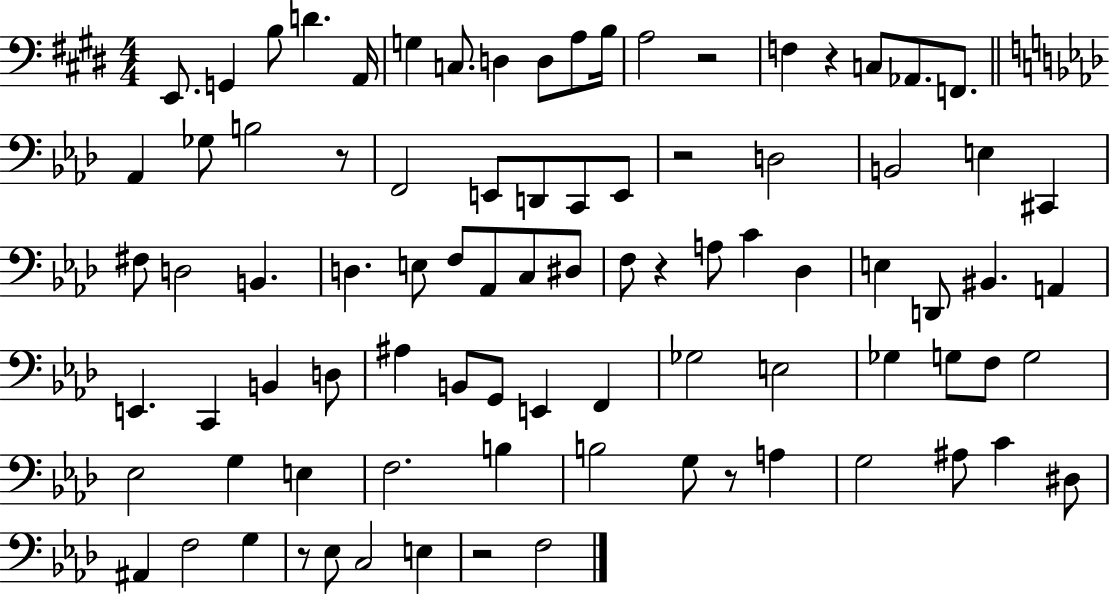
{
  \clef bass
  \numericTimeSignature
  \time 4/4
  \key e \major
  e,8. g,4 b8 d'4. a,16 | g4 c8. d4 d8 a8 b16 | a2 r2 | f4 r4 c8 aes,8. f,8. | \break \bar "||" \break \key f \minor aes,4 ges8 b2 r8 | f,2 e,8 d,8 c,8 e,8 | r2 d2 | b,2 e4 cis,4 | \break fis8 d2 b,4. | d4. e8 f8 aes,8 c8 dis8 | f8 r4 a8 c'4 des4 | e4 d,8 bis,4. a,4 | \break e,4. c,4 b,4 d8 | ais4 b,8 g,8 e,4 f,4 | ges2 e2 | ges4 g8 f8 g2 | \break ees2 g4 e4 | f2. b4 | b2 g8 r8 a4 | g2 ais8 c'4 dis8 | \break ais,4 f2 g4 | r8 ees8 c2 e4 | r2 f2 | \bar "|."
}